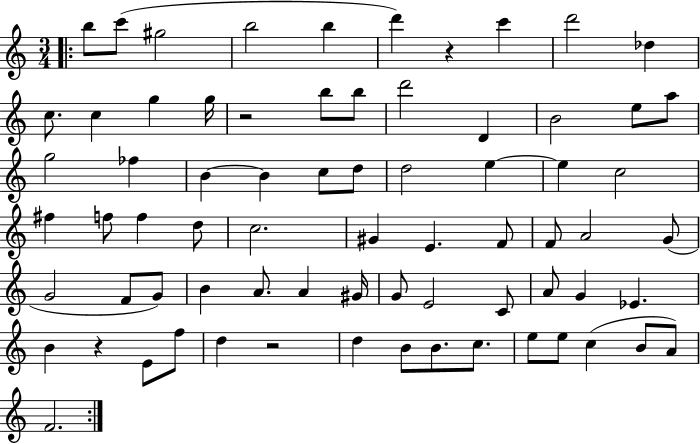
{
  \clef treble
  \numericTimeSignature
  \time 3/4
  \key c \major
  \repeat volta 2 { \bar ".|:" b''8 c'''8( gis''2 | b''2 b''4 | d'''4) r4 c'''4 | d'''2 des''4 | \break c''8. c''4 g''4 g''16 | r2 b''8 b''8 | d'''2 d'4 | b'2 e''8 a''8 | \break g''2 fes''4 | b'4~ b'4 c''8 d''8 | d''2 e''4~ | e''4 c''2 | \break fis''4 f''8 f''4 d''8 | c''2. | gis'4 e'4. f'8 | f'8 a'2 g'8( | \break g'2 f'8 g'8) | b'4 a'8. a'4 gis'16 | g'8 e'2 c'8 | a'8 g'4 ees'4. | \break b'4 r4 e'8 f''8 | d''4 r2 | d''4 b'8 b'8. c''8. | e''8 e''8 c''4( b'8 a'8) | \break f'2. | }
}